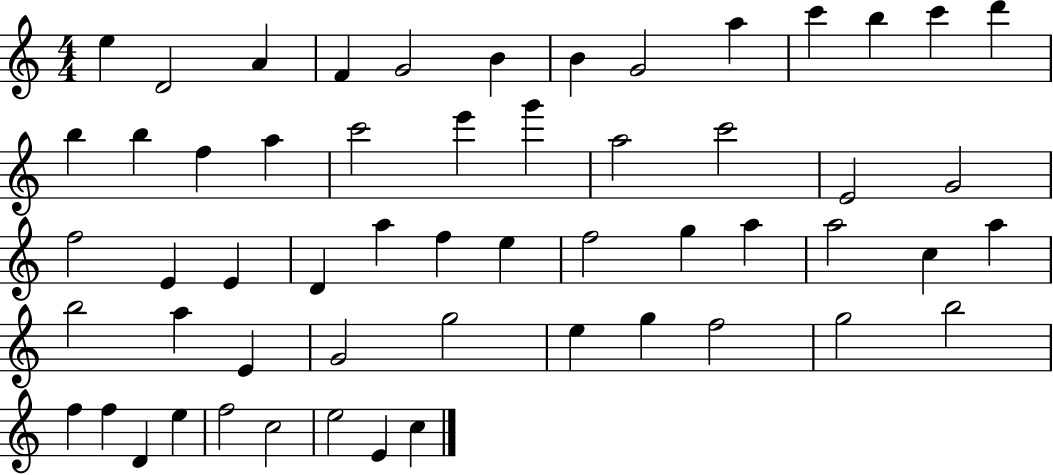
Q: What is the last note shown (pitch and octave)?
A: C5